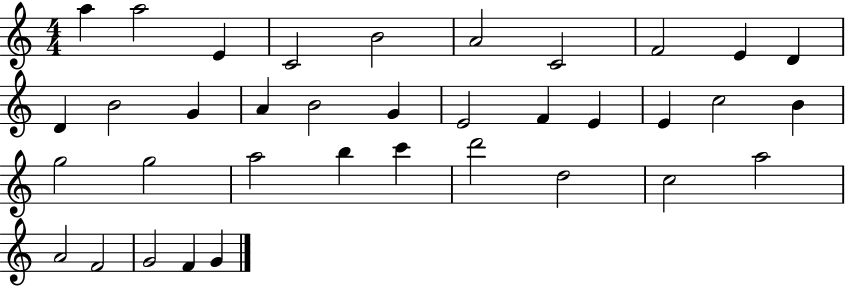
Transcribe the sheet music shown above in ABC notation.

X:1
T:
M:4/4
L:1/8
K:C
a2 a4 E2 | C4 B4 | A4 C4 | F4 E2 D2 |
D2 B4 G2 | A2 B4 G2 | E4 F2 E2 | E2 c4 B2 |
g4 g4 | a4 b2 c'2 | d'4 d4 | c4 a4 |
A4 F4 | G4 F2 G2 |]